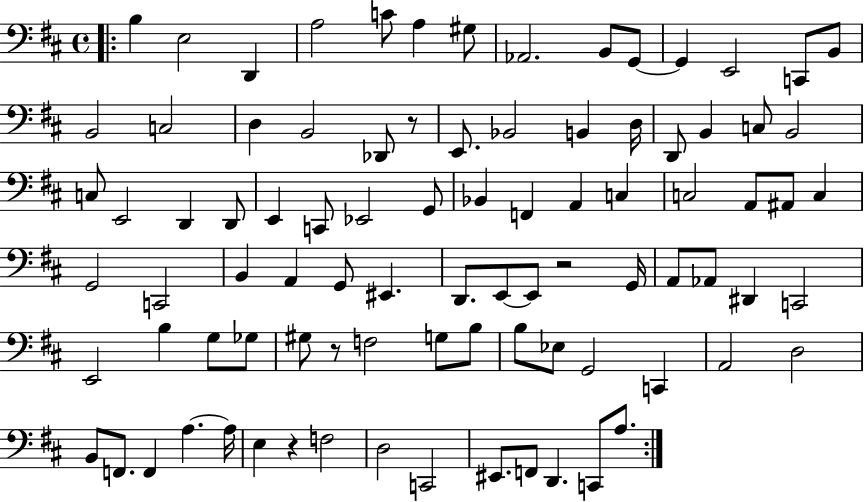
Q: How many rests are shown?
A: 4